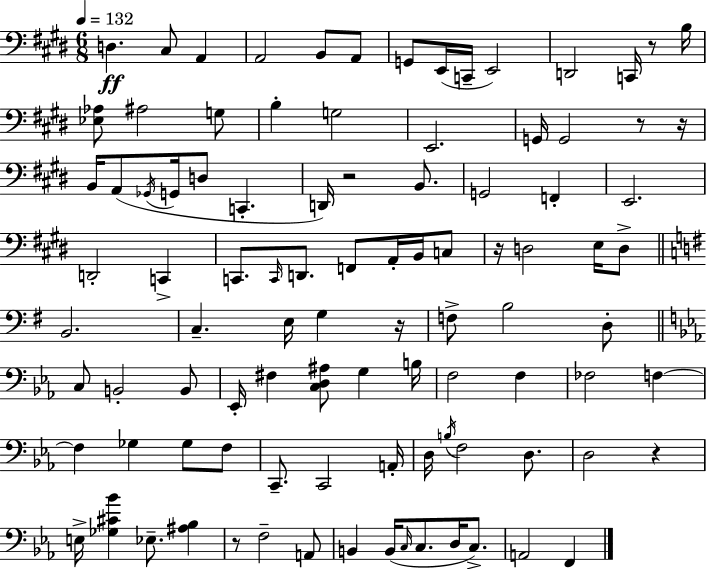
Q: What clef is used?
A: bass